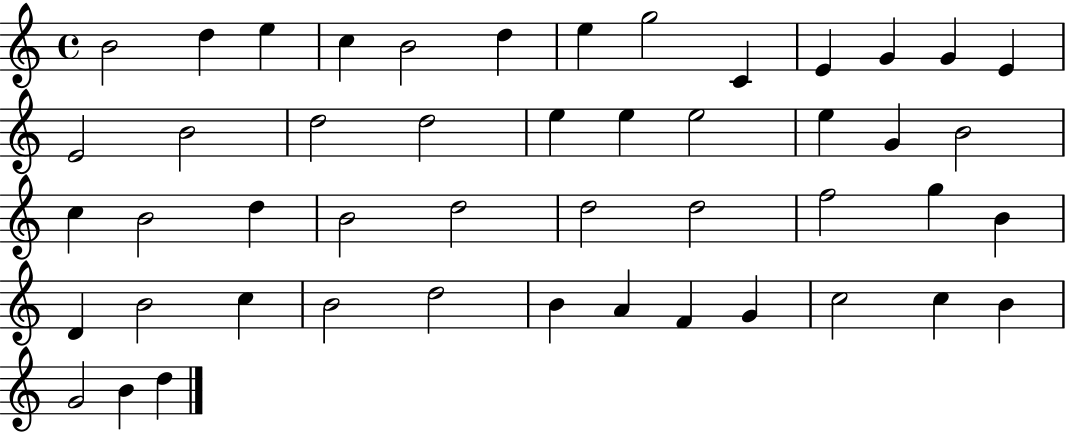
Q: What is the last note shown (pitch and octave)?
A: D5